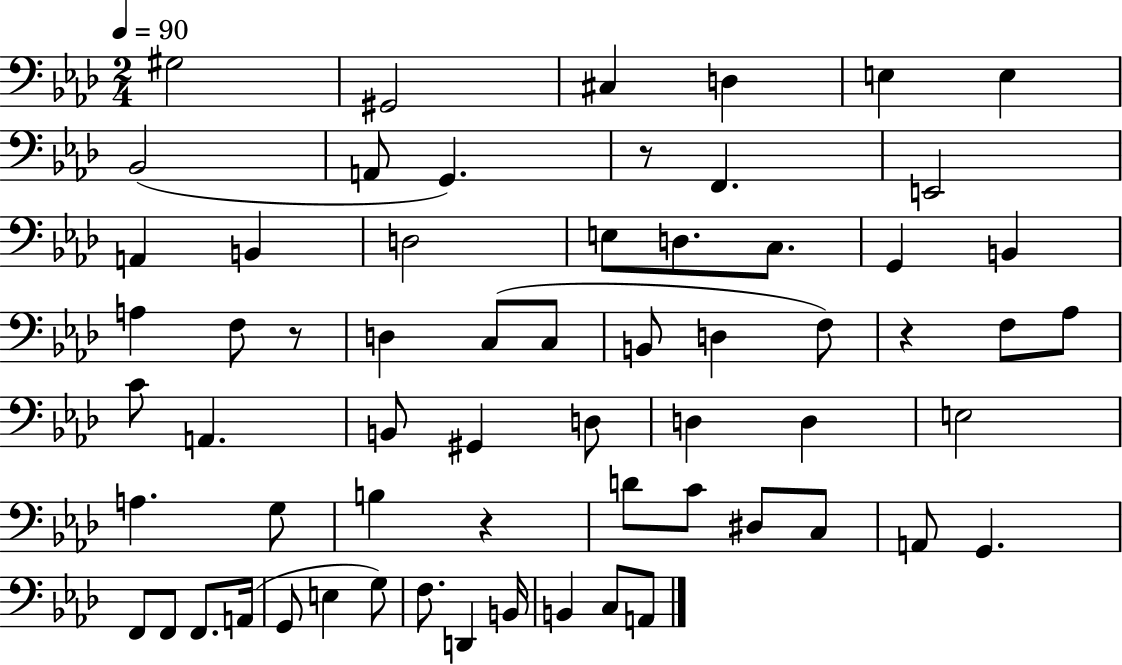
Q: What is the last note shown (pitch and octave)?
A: A2